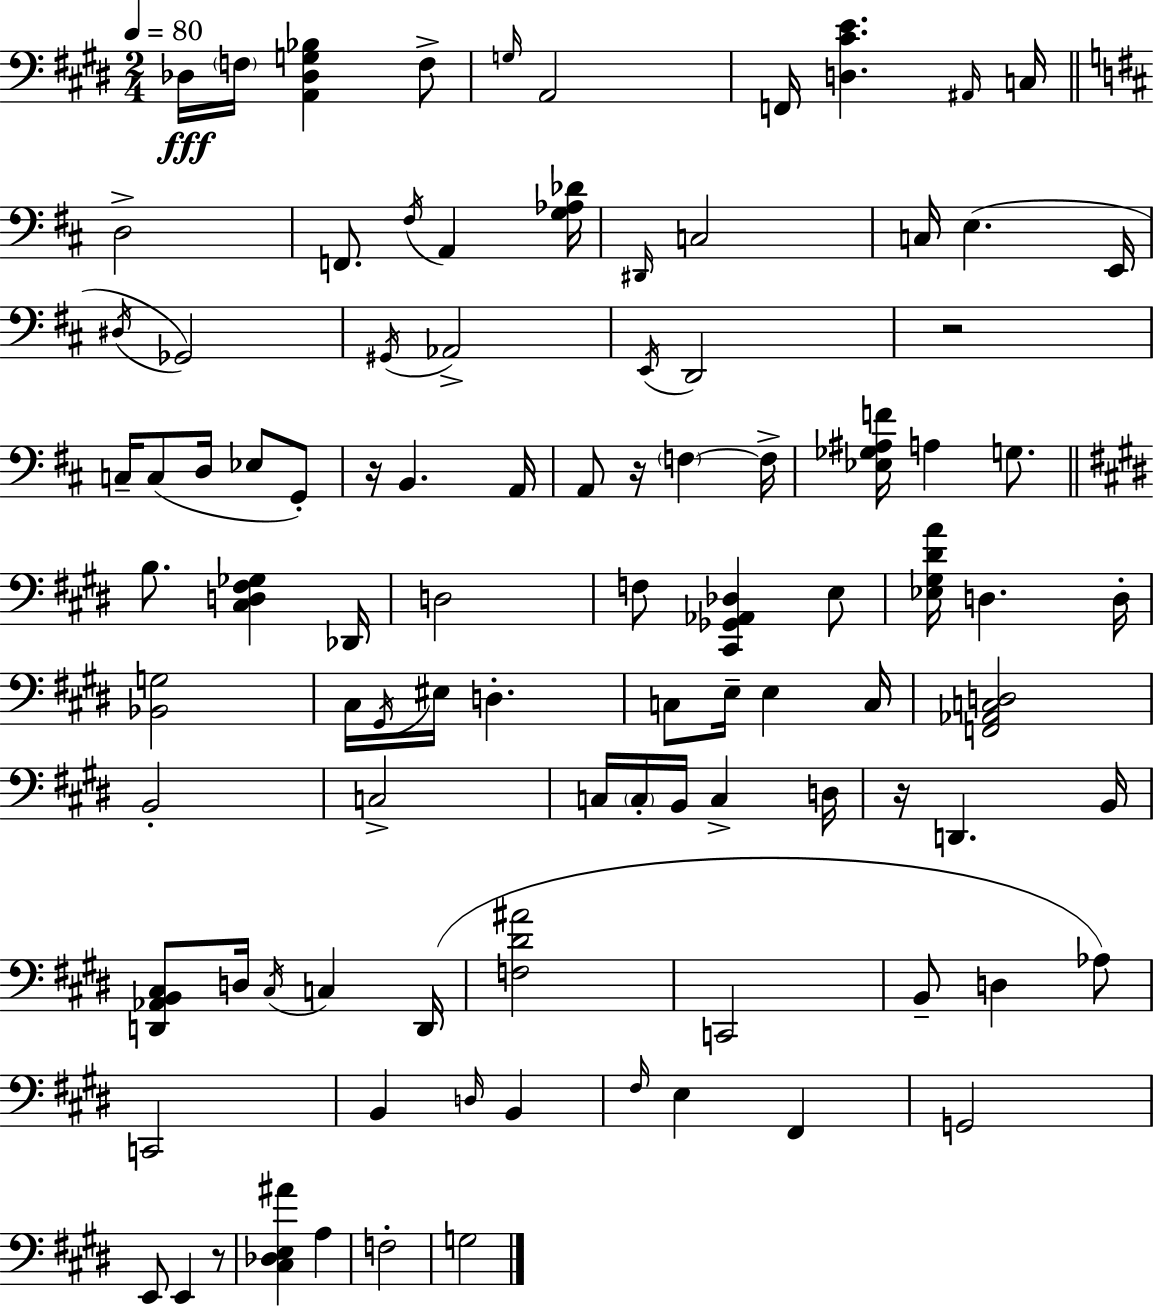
X:1
T:
M:2/4
L:1/8
Q:1/4=80
K:E clef=bass
!fff!_D,/2 =F,/2 [A,,_D,=G,_B,]2 !accent!=F, | {=G,/2} A,,4 | =F,,/2 [=D,CE]3 {^A,,/2} =C,/2 ||
K:Bm clef=bass
!accent!D,4 | =F,,3/2 {/^F,/2} A,,2 [G,_A,_D]/2 | {^D,,/2} =C,4 | =C,/2 (E,3 E,,/2 |
{/^D,/2} _G,,4) | {/^G,,/2} !accent!_A,,4 | {/E,,/2} D,,4 | z4 |
!tenuto!=C,/2 (=C, D,/2 _E, .G,,) | z/2 B,,3 A,,/2 | A,, z/2 =F,2- !accent!=F,/2 | [_E,_G,^A,=F]/2 =A,2 =G,3/2 ||
K:E clef=bass
B,3/2 [C,=D,F,_G,]2 _D,,/2 | =D,4 | =F, [C,,_G,,_A,,_D,]2 E, | [_E,G,DA]/2 =D,3 .=D,/2 |
[_B,,=G,]4 | C,/2 {/G,,/2} ^E,/2 .=D,3 | =C, !tenuto!E,/2 E,2 =C,/2 | [=F,,_A,,=C,=D,]4 |
.B,,4 | !accent!=C,4 | =C,/2 .=C,/2 B,,/2 !accent!=C,2 =D,/2 | z/2 =D,,3 B,,/2 |
[=D,,_A,,B,,C,] =D,/2 {/C,/2} =C,2 (=D,,/2 | [=F,D^A]4 | =C,,4 | !tenuto!B,, =D,2 _A,) |
=C,,4 | B,,2 {=D,/2} B,,2 | {F,/2} E,2 F,,2 | =G,,4 |
E,, E,,2 z | [C,_D,E,^A]2 =A,2 | .=F,4 | =G,4 |]